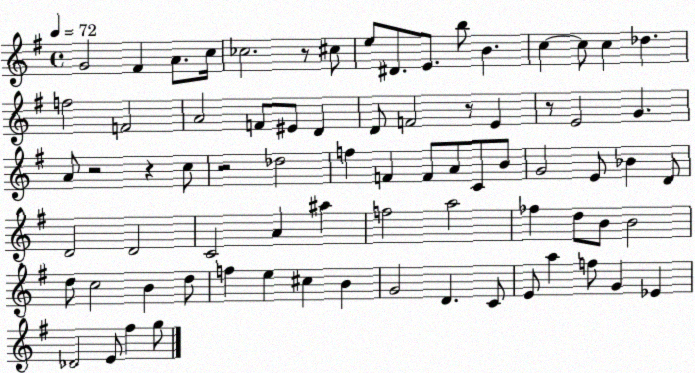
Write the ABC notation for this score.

X:1
T:
M:C
L:1/8
Q:1/4=72
K:G
G4 F2 A3/2 c/2 | _c6 z ^c | e ^D3/2 E3/2 b B3 | c2- c c2 _d3 |
=f4 =F4 | A4 =F ^E D2 | D =F4 z E2 | z E4 G3 |
A z4 z2 c | z4 _d4 | =f2 =F2 =F A C B | G4 E _B2 D |
D4 D4 | C4 A2 ^a2 | =f4 a4 | _f2 d B B4 |
d c4 B2 d | =f2 e2 ^c2 B2 | G4 D3 C | E a2 =f G2 _E2 |
_D4 E f2 g |]